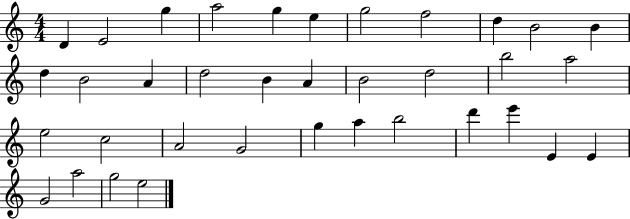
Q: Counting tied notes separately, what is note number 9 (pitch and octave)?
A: D5